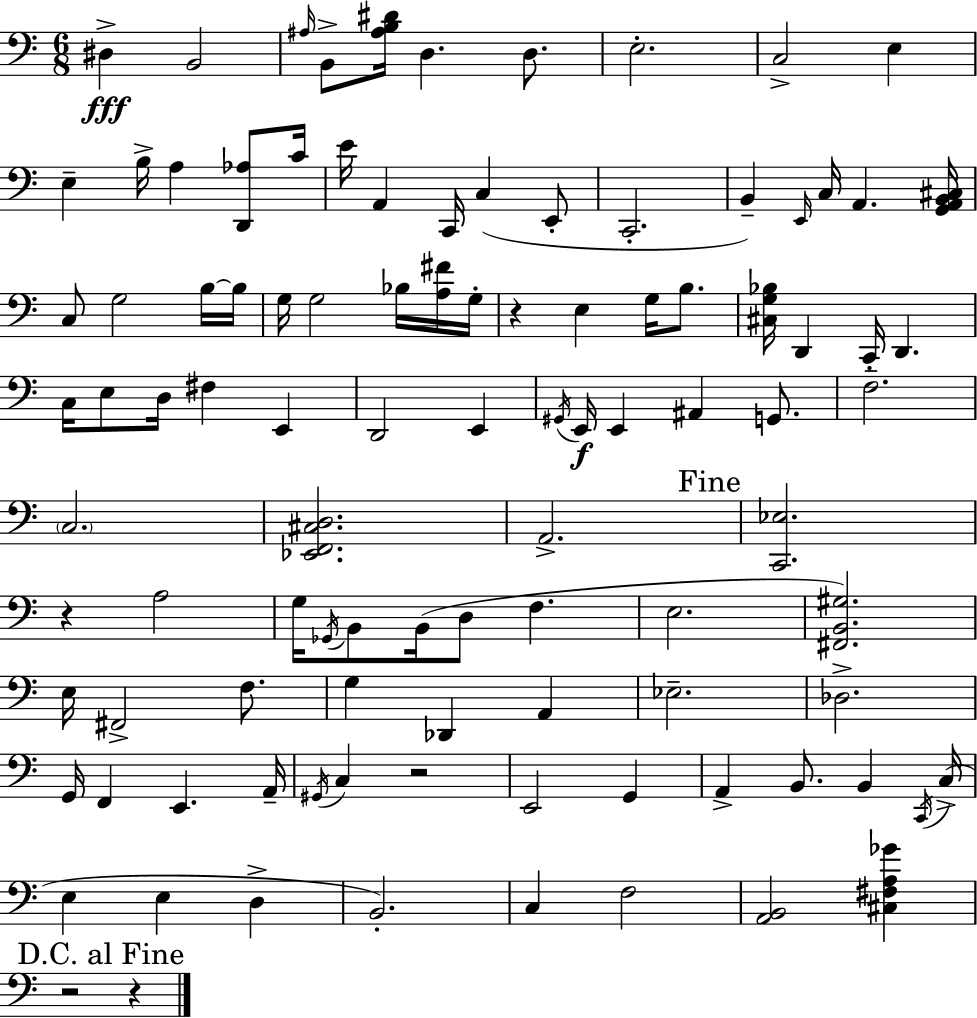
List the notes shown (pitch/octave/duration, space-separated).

D#3/q B2/h {A#3/s} B2/e [A#3,B3,D#4]/s D3/q. D3/e. E3/h. C3/h E3/q E3/q B3/s A3/q [D2,Ab3]/e C4/s E4/s A2/q C2/s C3/q E2/e C2/h. B2/q {E2/s} C3/s A2/q. [G2,A2,B2,C#3]/s C3/e G3/h B3/s B3/s G3/s G3/h Bb3/s [A3,F#4]/s G3/s R/q E3/q G3/s B3/e. [C#3,G3,Bb3]/s D2/q C2/s D2/q. C3/s E3/e D3/s F#3/q E2/q D2/h E2/q {G#2/s} E2/s E2/q A#2/q G2/e. F3/h. C3/h. [Eb2,F2,C#3,D3]/h. A2/h. [C2,Eb3]/h. R/q A3/h G3/s {Gb2/s} B2/e B2/s D3/e F3/q. E3/h. [F#2,B2,G#3]/h. E3/s F#2/h F3/e. G3/q Db2/q A2/q Eb3/h. Db3/h. G2/s F2/q E2/q. A2/s {G#2/s} C3/q R/h E2/h G2/q A2/q B2/e. B2/q {C2/s} C3/s E3/q E3/q D3/q B2/h. C3/q F3/h [A2,B2]/h [C#3,F#3,A3,Gb4]/q R/h R/q